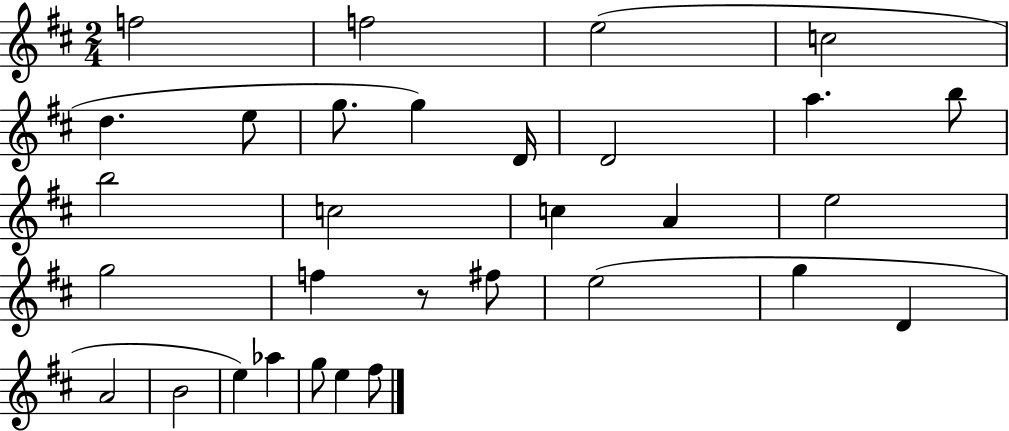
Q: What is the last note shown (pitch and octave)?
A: F#5